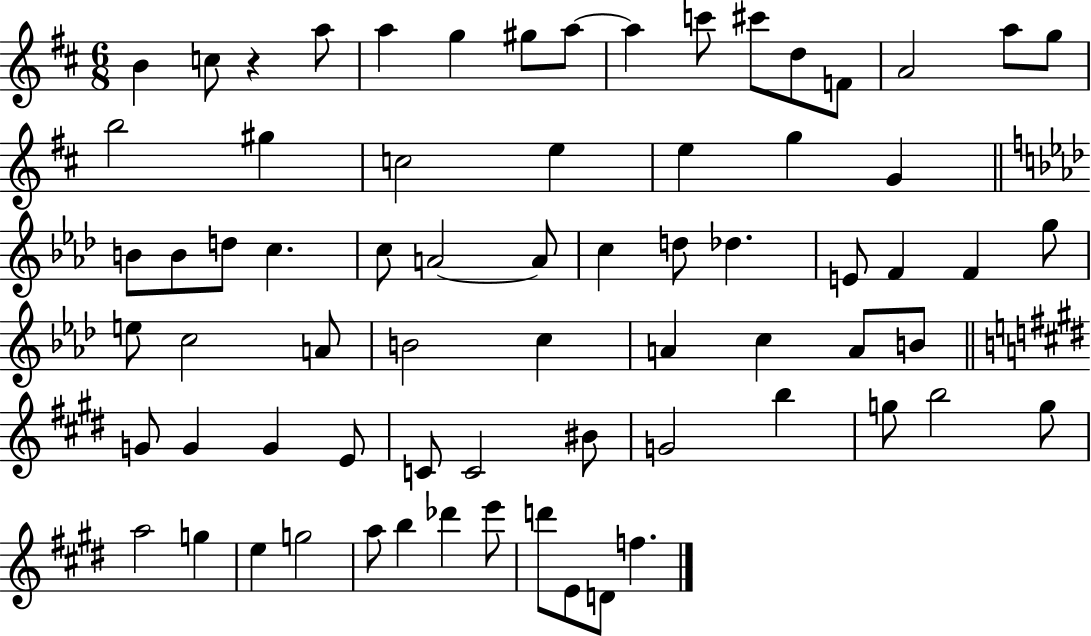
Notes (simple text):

B4/q C5/e R/q A5/e A5/q G5/q G#5/e A5/e A5/q C6/e C#6/e D5/e F4/e A4/h A5/e G5/e B5/h G#5/q C5/h E5/q E5/q G5/q G4/q B4/e B4/e D5/e C5/q. C5/e A4/h A4/e C5/q D5/e Db5/q. E4/e F4/q F4/q G5/e E5/e C5/h A4/e B4/h C5/q A4/q C5/q A4/e B4/e G4/e G4/q G4/q E4/e C4/e C4/h B#4/e G4/h B5/q G5/e B5/h G5/e A5/h G5/q E5/q G5/h A5/e B5/q Db6/q E6/e D6/e E4/e D4/e F5/q.